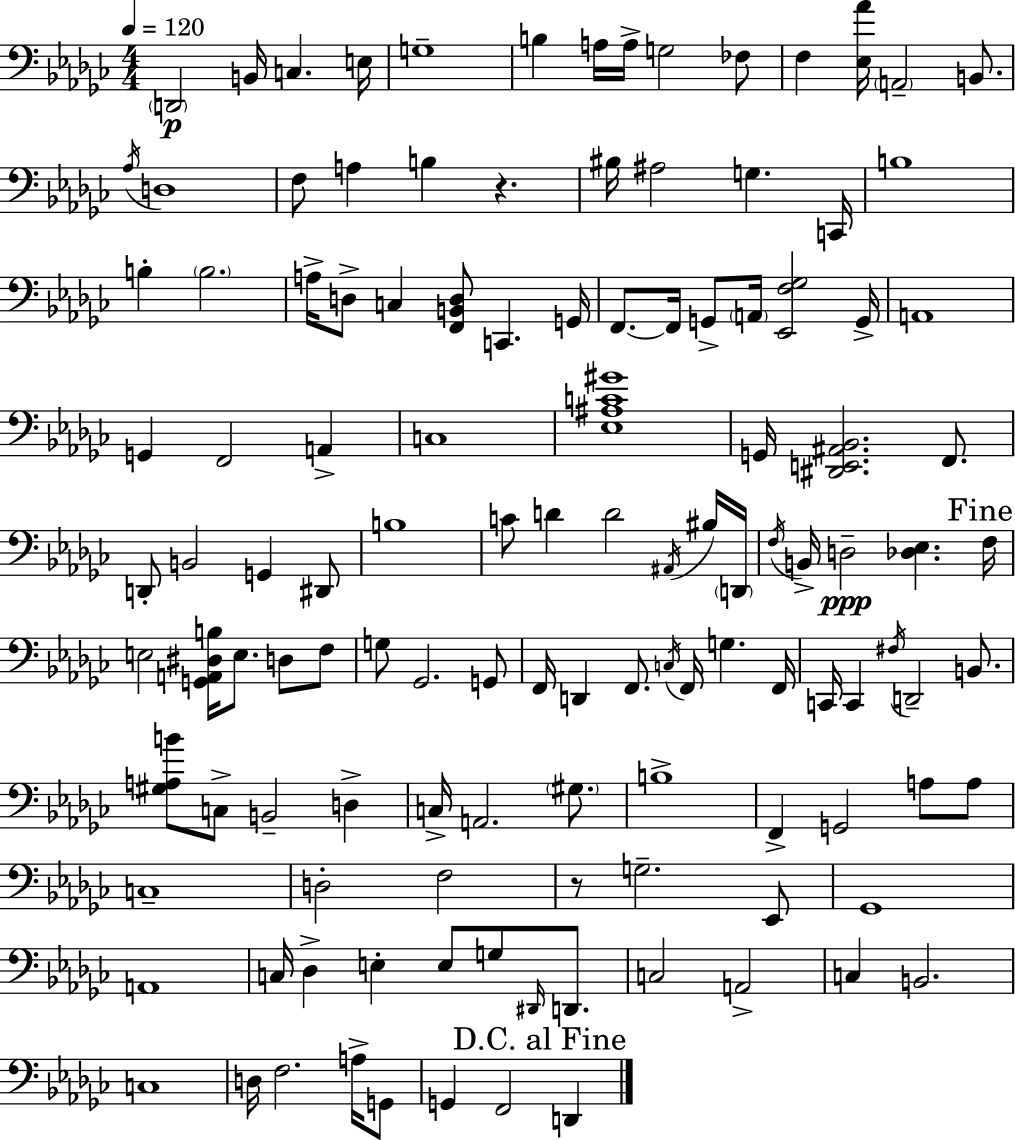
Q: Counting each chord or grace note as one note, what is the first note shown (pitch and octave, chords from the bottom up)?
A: D2